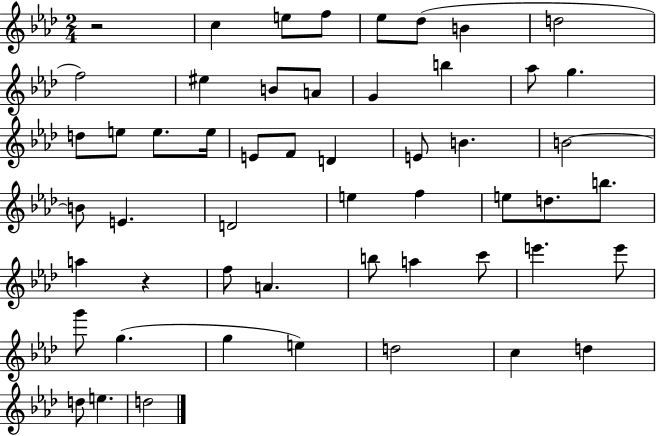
R/h C5/q E5/e F5/e Eb5/e Db5/e B4/q D5/h F5/h E#5/q B4/e A4/e G4/q B5/q Ab5/e G5/q. D5/e E5/e E5/e. E5/s E4/e F4/e D4/q E4/e B4/q. B4/h B4/e E4/q. D4/h E5/q F5/q E5/e D5/e. B5/e. A5/q R/q F5/e A4/q. B5/e A5/q C6/e E6/q. E6/e G6/e G5/q. G5/q E5/q D5/h C5/q D5/q D5/e E5/q. D5/h